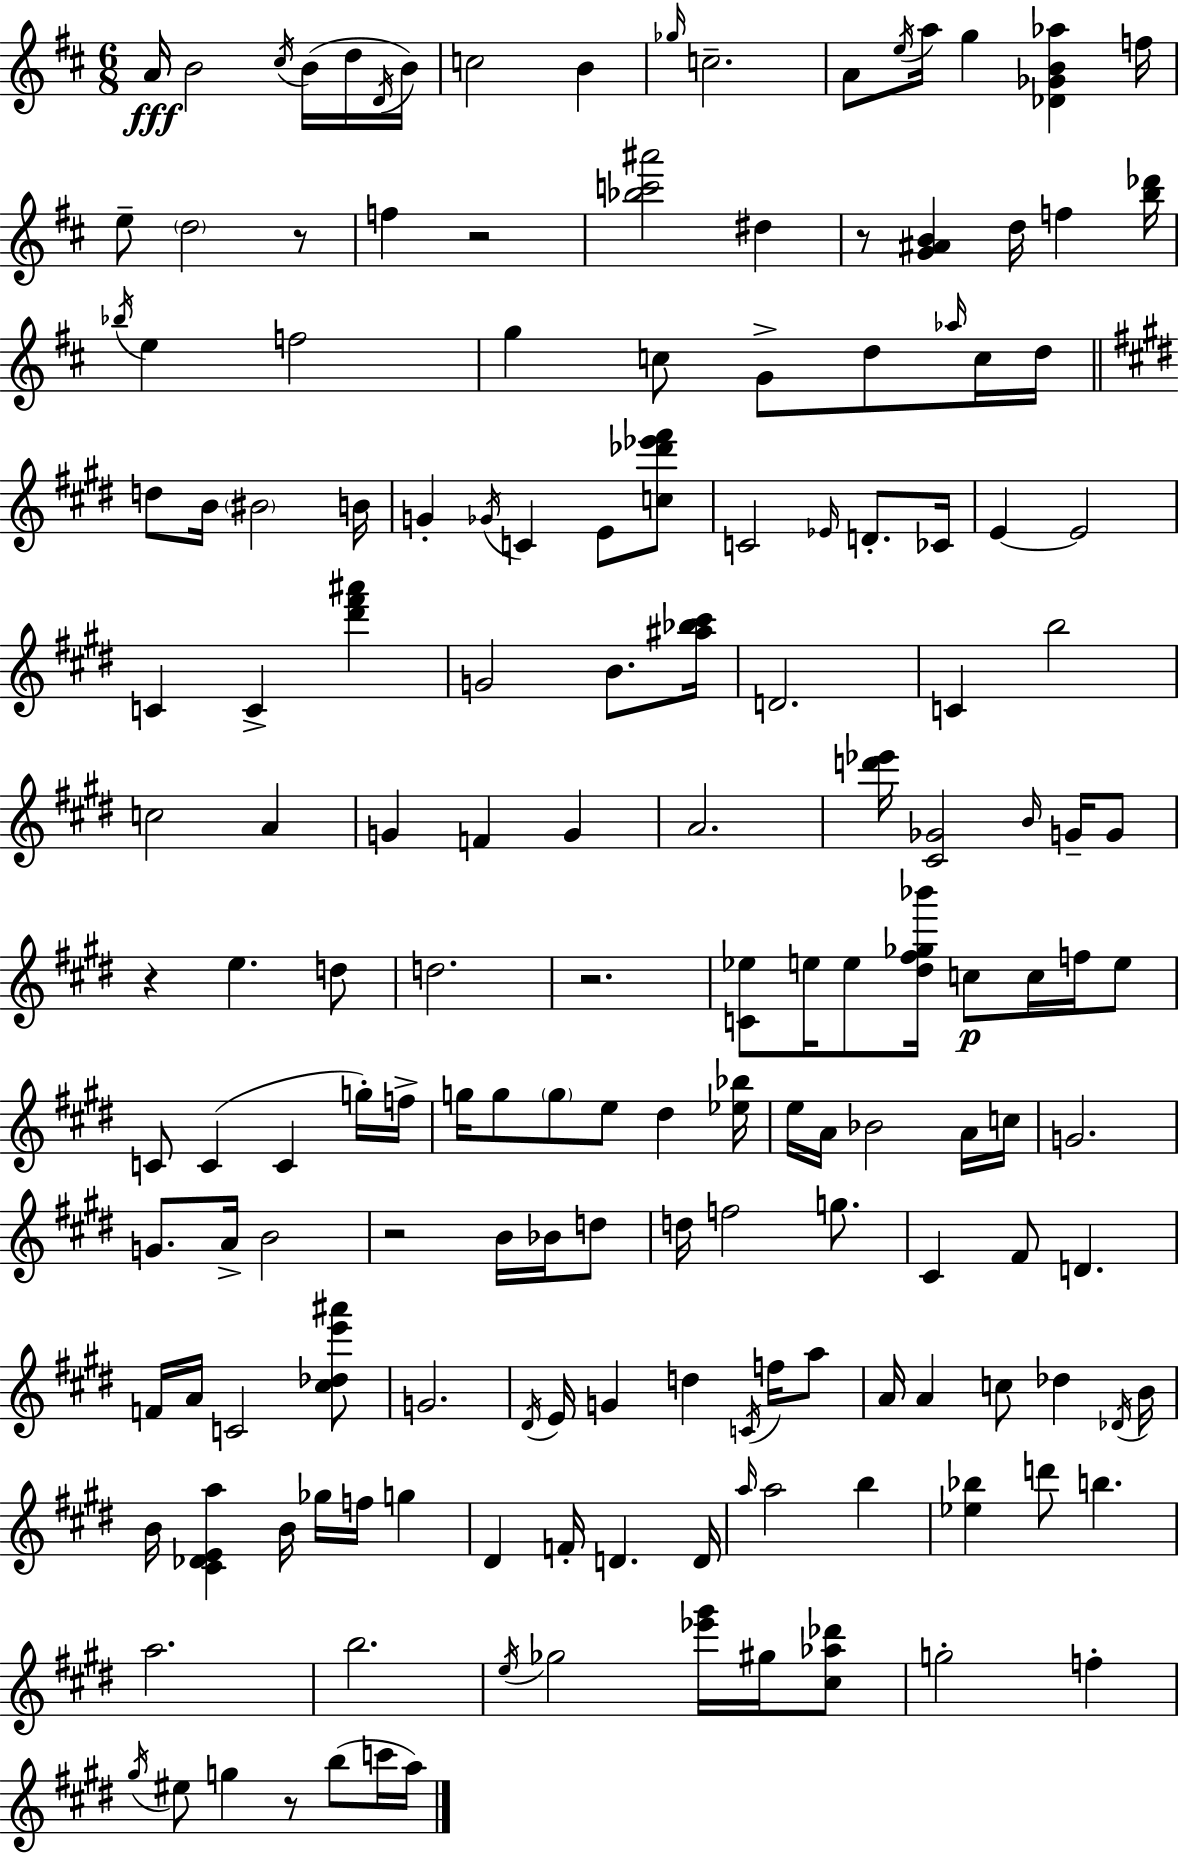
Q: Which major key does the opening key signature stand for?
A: D major